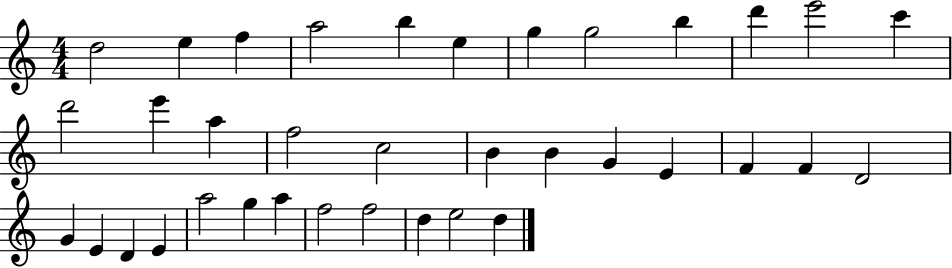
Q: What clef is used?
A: treble